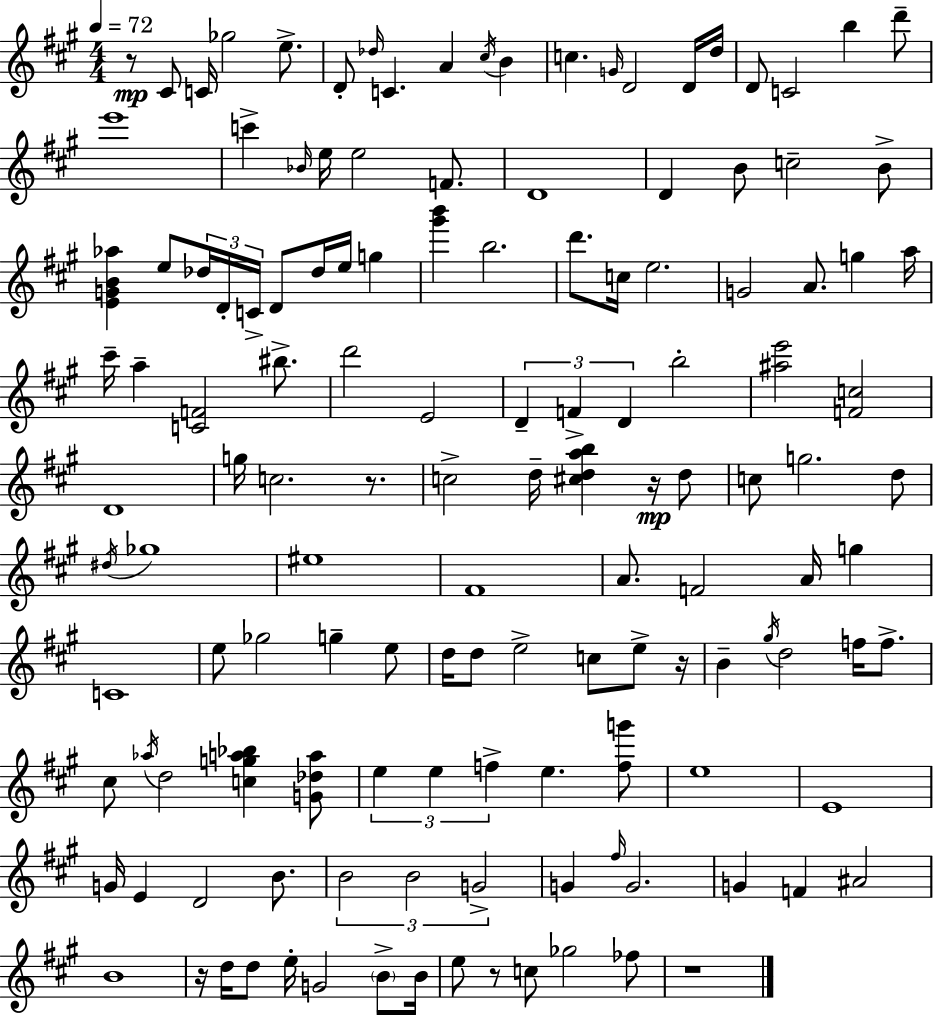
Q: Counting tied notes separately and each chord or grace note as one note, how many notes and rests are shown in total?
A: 136